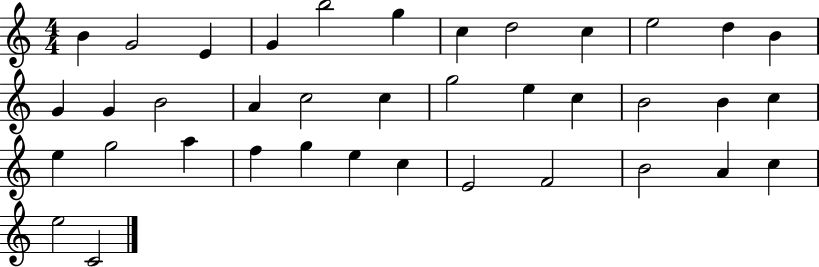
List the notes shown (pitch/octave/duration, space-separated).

B4/q G4/h E4/q G4/q B5/h G5/q C5/q D5/h C5/q E5/h D5/q B4/q G4/q G4/q B4/h A4/q C5/h C5/q G5/h E5/q C5/q B4/h B4/q C5/q E5/q G5/h A5/q F5/q G5/q E5/q C5/q E4/h F4/h B4/h A4/q C5/q E5/h C4/h